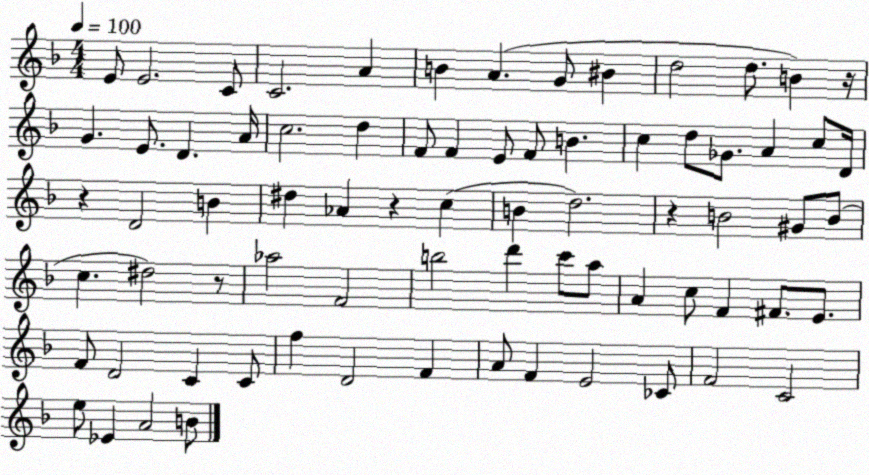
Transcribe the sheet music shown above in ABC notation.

X:1
T:
M:4/4
L:1/8
Q:1/4=100
K:F
E E6 C | C6 A2 | =B2 (A3 G ^B2 | d4 d3/2 =B2) z/2 |
G3 E3/2 D3 A/2 | c6 d2 | F F2 E F =B3 | c2 d _G3/2 A2 c D/2 |
z2 D4 =B2 | ^d2 _A2 z2 (c2 | =B2 d6) | z2 =B4 ^G (=B |
c3 ^d4) z | _a4 F4 | =b4 d'2 c' a | A2 c F2 ^F3/2 E3/2 |
F D4 C2 C | f2 D4 F2 | A F2 E4 _C | F4 C4 |
e _E2 A4 =B |]